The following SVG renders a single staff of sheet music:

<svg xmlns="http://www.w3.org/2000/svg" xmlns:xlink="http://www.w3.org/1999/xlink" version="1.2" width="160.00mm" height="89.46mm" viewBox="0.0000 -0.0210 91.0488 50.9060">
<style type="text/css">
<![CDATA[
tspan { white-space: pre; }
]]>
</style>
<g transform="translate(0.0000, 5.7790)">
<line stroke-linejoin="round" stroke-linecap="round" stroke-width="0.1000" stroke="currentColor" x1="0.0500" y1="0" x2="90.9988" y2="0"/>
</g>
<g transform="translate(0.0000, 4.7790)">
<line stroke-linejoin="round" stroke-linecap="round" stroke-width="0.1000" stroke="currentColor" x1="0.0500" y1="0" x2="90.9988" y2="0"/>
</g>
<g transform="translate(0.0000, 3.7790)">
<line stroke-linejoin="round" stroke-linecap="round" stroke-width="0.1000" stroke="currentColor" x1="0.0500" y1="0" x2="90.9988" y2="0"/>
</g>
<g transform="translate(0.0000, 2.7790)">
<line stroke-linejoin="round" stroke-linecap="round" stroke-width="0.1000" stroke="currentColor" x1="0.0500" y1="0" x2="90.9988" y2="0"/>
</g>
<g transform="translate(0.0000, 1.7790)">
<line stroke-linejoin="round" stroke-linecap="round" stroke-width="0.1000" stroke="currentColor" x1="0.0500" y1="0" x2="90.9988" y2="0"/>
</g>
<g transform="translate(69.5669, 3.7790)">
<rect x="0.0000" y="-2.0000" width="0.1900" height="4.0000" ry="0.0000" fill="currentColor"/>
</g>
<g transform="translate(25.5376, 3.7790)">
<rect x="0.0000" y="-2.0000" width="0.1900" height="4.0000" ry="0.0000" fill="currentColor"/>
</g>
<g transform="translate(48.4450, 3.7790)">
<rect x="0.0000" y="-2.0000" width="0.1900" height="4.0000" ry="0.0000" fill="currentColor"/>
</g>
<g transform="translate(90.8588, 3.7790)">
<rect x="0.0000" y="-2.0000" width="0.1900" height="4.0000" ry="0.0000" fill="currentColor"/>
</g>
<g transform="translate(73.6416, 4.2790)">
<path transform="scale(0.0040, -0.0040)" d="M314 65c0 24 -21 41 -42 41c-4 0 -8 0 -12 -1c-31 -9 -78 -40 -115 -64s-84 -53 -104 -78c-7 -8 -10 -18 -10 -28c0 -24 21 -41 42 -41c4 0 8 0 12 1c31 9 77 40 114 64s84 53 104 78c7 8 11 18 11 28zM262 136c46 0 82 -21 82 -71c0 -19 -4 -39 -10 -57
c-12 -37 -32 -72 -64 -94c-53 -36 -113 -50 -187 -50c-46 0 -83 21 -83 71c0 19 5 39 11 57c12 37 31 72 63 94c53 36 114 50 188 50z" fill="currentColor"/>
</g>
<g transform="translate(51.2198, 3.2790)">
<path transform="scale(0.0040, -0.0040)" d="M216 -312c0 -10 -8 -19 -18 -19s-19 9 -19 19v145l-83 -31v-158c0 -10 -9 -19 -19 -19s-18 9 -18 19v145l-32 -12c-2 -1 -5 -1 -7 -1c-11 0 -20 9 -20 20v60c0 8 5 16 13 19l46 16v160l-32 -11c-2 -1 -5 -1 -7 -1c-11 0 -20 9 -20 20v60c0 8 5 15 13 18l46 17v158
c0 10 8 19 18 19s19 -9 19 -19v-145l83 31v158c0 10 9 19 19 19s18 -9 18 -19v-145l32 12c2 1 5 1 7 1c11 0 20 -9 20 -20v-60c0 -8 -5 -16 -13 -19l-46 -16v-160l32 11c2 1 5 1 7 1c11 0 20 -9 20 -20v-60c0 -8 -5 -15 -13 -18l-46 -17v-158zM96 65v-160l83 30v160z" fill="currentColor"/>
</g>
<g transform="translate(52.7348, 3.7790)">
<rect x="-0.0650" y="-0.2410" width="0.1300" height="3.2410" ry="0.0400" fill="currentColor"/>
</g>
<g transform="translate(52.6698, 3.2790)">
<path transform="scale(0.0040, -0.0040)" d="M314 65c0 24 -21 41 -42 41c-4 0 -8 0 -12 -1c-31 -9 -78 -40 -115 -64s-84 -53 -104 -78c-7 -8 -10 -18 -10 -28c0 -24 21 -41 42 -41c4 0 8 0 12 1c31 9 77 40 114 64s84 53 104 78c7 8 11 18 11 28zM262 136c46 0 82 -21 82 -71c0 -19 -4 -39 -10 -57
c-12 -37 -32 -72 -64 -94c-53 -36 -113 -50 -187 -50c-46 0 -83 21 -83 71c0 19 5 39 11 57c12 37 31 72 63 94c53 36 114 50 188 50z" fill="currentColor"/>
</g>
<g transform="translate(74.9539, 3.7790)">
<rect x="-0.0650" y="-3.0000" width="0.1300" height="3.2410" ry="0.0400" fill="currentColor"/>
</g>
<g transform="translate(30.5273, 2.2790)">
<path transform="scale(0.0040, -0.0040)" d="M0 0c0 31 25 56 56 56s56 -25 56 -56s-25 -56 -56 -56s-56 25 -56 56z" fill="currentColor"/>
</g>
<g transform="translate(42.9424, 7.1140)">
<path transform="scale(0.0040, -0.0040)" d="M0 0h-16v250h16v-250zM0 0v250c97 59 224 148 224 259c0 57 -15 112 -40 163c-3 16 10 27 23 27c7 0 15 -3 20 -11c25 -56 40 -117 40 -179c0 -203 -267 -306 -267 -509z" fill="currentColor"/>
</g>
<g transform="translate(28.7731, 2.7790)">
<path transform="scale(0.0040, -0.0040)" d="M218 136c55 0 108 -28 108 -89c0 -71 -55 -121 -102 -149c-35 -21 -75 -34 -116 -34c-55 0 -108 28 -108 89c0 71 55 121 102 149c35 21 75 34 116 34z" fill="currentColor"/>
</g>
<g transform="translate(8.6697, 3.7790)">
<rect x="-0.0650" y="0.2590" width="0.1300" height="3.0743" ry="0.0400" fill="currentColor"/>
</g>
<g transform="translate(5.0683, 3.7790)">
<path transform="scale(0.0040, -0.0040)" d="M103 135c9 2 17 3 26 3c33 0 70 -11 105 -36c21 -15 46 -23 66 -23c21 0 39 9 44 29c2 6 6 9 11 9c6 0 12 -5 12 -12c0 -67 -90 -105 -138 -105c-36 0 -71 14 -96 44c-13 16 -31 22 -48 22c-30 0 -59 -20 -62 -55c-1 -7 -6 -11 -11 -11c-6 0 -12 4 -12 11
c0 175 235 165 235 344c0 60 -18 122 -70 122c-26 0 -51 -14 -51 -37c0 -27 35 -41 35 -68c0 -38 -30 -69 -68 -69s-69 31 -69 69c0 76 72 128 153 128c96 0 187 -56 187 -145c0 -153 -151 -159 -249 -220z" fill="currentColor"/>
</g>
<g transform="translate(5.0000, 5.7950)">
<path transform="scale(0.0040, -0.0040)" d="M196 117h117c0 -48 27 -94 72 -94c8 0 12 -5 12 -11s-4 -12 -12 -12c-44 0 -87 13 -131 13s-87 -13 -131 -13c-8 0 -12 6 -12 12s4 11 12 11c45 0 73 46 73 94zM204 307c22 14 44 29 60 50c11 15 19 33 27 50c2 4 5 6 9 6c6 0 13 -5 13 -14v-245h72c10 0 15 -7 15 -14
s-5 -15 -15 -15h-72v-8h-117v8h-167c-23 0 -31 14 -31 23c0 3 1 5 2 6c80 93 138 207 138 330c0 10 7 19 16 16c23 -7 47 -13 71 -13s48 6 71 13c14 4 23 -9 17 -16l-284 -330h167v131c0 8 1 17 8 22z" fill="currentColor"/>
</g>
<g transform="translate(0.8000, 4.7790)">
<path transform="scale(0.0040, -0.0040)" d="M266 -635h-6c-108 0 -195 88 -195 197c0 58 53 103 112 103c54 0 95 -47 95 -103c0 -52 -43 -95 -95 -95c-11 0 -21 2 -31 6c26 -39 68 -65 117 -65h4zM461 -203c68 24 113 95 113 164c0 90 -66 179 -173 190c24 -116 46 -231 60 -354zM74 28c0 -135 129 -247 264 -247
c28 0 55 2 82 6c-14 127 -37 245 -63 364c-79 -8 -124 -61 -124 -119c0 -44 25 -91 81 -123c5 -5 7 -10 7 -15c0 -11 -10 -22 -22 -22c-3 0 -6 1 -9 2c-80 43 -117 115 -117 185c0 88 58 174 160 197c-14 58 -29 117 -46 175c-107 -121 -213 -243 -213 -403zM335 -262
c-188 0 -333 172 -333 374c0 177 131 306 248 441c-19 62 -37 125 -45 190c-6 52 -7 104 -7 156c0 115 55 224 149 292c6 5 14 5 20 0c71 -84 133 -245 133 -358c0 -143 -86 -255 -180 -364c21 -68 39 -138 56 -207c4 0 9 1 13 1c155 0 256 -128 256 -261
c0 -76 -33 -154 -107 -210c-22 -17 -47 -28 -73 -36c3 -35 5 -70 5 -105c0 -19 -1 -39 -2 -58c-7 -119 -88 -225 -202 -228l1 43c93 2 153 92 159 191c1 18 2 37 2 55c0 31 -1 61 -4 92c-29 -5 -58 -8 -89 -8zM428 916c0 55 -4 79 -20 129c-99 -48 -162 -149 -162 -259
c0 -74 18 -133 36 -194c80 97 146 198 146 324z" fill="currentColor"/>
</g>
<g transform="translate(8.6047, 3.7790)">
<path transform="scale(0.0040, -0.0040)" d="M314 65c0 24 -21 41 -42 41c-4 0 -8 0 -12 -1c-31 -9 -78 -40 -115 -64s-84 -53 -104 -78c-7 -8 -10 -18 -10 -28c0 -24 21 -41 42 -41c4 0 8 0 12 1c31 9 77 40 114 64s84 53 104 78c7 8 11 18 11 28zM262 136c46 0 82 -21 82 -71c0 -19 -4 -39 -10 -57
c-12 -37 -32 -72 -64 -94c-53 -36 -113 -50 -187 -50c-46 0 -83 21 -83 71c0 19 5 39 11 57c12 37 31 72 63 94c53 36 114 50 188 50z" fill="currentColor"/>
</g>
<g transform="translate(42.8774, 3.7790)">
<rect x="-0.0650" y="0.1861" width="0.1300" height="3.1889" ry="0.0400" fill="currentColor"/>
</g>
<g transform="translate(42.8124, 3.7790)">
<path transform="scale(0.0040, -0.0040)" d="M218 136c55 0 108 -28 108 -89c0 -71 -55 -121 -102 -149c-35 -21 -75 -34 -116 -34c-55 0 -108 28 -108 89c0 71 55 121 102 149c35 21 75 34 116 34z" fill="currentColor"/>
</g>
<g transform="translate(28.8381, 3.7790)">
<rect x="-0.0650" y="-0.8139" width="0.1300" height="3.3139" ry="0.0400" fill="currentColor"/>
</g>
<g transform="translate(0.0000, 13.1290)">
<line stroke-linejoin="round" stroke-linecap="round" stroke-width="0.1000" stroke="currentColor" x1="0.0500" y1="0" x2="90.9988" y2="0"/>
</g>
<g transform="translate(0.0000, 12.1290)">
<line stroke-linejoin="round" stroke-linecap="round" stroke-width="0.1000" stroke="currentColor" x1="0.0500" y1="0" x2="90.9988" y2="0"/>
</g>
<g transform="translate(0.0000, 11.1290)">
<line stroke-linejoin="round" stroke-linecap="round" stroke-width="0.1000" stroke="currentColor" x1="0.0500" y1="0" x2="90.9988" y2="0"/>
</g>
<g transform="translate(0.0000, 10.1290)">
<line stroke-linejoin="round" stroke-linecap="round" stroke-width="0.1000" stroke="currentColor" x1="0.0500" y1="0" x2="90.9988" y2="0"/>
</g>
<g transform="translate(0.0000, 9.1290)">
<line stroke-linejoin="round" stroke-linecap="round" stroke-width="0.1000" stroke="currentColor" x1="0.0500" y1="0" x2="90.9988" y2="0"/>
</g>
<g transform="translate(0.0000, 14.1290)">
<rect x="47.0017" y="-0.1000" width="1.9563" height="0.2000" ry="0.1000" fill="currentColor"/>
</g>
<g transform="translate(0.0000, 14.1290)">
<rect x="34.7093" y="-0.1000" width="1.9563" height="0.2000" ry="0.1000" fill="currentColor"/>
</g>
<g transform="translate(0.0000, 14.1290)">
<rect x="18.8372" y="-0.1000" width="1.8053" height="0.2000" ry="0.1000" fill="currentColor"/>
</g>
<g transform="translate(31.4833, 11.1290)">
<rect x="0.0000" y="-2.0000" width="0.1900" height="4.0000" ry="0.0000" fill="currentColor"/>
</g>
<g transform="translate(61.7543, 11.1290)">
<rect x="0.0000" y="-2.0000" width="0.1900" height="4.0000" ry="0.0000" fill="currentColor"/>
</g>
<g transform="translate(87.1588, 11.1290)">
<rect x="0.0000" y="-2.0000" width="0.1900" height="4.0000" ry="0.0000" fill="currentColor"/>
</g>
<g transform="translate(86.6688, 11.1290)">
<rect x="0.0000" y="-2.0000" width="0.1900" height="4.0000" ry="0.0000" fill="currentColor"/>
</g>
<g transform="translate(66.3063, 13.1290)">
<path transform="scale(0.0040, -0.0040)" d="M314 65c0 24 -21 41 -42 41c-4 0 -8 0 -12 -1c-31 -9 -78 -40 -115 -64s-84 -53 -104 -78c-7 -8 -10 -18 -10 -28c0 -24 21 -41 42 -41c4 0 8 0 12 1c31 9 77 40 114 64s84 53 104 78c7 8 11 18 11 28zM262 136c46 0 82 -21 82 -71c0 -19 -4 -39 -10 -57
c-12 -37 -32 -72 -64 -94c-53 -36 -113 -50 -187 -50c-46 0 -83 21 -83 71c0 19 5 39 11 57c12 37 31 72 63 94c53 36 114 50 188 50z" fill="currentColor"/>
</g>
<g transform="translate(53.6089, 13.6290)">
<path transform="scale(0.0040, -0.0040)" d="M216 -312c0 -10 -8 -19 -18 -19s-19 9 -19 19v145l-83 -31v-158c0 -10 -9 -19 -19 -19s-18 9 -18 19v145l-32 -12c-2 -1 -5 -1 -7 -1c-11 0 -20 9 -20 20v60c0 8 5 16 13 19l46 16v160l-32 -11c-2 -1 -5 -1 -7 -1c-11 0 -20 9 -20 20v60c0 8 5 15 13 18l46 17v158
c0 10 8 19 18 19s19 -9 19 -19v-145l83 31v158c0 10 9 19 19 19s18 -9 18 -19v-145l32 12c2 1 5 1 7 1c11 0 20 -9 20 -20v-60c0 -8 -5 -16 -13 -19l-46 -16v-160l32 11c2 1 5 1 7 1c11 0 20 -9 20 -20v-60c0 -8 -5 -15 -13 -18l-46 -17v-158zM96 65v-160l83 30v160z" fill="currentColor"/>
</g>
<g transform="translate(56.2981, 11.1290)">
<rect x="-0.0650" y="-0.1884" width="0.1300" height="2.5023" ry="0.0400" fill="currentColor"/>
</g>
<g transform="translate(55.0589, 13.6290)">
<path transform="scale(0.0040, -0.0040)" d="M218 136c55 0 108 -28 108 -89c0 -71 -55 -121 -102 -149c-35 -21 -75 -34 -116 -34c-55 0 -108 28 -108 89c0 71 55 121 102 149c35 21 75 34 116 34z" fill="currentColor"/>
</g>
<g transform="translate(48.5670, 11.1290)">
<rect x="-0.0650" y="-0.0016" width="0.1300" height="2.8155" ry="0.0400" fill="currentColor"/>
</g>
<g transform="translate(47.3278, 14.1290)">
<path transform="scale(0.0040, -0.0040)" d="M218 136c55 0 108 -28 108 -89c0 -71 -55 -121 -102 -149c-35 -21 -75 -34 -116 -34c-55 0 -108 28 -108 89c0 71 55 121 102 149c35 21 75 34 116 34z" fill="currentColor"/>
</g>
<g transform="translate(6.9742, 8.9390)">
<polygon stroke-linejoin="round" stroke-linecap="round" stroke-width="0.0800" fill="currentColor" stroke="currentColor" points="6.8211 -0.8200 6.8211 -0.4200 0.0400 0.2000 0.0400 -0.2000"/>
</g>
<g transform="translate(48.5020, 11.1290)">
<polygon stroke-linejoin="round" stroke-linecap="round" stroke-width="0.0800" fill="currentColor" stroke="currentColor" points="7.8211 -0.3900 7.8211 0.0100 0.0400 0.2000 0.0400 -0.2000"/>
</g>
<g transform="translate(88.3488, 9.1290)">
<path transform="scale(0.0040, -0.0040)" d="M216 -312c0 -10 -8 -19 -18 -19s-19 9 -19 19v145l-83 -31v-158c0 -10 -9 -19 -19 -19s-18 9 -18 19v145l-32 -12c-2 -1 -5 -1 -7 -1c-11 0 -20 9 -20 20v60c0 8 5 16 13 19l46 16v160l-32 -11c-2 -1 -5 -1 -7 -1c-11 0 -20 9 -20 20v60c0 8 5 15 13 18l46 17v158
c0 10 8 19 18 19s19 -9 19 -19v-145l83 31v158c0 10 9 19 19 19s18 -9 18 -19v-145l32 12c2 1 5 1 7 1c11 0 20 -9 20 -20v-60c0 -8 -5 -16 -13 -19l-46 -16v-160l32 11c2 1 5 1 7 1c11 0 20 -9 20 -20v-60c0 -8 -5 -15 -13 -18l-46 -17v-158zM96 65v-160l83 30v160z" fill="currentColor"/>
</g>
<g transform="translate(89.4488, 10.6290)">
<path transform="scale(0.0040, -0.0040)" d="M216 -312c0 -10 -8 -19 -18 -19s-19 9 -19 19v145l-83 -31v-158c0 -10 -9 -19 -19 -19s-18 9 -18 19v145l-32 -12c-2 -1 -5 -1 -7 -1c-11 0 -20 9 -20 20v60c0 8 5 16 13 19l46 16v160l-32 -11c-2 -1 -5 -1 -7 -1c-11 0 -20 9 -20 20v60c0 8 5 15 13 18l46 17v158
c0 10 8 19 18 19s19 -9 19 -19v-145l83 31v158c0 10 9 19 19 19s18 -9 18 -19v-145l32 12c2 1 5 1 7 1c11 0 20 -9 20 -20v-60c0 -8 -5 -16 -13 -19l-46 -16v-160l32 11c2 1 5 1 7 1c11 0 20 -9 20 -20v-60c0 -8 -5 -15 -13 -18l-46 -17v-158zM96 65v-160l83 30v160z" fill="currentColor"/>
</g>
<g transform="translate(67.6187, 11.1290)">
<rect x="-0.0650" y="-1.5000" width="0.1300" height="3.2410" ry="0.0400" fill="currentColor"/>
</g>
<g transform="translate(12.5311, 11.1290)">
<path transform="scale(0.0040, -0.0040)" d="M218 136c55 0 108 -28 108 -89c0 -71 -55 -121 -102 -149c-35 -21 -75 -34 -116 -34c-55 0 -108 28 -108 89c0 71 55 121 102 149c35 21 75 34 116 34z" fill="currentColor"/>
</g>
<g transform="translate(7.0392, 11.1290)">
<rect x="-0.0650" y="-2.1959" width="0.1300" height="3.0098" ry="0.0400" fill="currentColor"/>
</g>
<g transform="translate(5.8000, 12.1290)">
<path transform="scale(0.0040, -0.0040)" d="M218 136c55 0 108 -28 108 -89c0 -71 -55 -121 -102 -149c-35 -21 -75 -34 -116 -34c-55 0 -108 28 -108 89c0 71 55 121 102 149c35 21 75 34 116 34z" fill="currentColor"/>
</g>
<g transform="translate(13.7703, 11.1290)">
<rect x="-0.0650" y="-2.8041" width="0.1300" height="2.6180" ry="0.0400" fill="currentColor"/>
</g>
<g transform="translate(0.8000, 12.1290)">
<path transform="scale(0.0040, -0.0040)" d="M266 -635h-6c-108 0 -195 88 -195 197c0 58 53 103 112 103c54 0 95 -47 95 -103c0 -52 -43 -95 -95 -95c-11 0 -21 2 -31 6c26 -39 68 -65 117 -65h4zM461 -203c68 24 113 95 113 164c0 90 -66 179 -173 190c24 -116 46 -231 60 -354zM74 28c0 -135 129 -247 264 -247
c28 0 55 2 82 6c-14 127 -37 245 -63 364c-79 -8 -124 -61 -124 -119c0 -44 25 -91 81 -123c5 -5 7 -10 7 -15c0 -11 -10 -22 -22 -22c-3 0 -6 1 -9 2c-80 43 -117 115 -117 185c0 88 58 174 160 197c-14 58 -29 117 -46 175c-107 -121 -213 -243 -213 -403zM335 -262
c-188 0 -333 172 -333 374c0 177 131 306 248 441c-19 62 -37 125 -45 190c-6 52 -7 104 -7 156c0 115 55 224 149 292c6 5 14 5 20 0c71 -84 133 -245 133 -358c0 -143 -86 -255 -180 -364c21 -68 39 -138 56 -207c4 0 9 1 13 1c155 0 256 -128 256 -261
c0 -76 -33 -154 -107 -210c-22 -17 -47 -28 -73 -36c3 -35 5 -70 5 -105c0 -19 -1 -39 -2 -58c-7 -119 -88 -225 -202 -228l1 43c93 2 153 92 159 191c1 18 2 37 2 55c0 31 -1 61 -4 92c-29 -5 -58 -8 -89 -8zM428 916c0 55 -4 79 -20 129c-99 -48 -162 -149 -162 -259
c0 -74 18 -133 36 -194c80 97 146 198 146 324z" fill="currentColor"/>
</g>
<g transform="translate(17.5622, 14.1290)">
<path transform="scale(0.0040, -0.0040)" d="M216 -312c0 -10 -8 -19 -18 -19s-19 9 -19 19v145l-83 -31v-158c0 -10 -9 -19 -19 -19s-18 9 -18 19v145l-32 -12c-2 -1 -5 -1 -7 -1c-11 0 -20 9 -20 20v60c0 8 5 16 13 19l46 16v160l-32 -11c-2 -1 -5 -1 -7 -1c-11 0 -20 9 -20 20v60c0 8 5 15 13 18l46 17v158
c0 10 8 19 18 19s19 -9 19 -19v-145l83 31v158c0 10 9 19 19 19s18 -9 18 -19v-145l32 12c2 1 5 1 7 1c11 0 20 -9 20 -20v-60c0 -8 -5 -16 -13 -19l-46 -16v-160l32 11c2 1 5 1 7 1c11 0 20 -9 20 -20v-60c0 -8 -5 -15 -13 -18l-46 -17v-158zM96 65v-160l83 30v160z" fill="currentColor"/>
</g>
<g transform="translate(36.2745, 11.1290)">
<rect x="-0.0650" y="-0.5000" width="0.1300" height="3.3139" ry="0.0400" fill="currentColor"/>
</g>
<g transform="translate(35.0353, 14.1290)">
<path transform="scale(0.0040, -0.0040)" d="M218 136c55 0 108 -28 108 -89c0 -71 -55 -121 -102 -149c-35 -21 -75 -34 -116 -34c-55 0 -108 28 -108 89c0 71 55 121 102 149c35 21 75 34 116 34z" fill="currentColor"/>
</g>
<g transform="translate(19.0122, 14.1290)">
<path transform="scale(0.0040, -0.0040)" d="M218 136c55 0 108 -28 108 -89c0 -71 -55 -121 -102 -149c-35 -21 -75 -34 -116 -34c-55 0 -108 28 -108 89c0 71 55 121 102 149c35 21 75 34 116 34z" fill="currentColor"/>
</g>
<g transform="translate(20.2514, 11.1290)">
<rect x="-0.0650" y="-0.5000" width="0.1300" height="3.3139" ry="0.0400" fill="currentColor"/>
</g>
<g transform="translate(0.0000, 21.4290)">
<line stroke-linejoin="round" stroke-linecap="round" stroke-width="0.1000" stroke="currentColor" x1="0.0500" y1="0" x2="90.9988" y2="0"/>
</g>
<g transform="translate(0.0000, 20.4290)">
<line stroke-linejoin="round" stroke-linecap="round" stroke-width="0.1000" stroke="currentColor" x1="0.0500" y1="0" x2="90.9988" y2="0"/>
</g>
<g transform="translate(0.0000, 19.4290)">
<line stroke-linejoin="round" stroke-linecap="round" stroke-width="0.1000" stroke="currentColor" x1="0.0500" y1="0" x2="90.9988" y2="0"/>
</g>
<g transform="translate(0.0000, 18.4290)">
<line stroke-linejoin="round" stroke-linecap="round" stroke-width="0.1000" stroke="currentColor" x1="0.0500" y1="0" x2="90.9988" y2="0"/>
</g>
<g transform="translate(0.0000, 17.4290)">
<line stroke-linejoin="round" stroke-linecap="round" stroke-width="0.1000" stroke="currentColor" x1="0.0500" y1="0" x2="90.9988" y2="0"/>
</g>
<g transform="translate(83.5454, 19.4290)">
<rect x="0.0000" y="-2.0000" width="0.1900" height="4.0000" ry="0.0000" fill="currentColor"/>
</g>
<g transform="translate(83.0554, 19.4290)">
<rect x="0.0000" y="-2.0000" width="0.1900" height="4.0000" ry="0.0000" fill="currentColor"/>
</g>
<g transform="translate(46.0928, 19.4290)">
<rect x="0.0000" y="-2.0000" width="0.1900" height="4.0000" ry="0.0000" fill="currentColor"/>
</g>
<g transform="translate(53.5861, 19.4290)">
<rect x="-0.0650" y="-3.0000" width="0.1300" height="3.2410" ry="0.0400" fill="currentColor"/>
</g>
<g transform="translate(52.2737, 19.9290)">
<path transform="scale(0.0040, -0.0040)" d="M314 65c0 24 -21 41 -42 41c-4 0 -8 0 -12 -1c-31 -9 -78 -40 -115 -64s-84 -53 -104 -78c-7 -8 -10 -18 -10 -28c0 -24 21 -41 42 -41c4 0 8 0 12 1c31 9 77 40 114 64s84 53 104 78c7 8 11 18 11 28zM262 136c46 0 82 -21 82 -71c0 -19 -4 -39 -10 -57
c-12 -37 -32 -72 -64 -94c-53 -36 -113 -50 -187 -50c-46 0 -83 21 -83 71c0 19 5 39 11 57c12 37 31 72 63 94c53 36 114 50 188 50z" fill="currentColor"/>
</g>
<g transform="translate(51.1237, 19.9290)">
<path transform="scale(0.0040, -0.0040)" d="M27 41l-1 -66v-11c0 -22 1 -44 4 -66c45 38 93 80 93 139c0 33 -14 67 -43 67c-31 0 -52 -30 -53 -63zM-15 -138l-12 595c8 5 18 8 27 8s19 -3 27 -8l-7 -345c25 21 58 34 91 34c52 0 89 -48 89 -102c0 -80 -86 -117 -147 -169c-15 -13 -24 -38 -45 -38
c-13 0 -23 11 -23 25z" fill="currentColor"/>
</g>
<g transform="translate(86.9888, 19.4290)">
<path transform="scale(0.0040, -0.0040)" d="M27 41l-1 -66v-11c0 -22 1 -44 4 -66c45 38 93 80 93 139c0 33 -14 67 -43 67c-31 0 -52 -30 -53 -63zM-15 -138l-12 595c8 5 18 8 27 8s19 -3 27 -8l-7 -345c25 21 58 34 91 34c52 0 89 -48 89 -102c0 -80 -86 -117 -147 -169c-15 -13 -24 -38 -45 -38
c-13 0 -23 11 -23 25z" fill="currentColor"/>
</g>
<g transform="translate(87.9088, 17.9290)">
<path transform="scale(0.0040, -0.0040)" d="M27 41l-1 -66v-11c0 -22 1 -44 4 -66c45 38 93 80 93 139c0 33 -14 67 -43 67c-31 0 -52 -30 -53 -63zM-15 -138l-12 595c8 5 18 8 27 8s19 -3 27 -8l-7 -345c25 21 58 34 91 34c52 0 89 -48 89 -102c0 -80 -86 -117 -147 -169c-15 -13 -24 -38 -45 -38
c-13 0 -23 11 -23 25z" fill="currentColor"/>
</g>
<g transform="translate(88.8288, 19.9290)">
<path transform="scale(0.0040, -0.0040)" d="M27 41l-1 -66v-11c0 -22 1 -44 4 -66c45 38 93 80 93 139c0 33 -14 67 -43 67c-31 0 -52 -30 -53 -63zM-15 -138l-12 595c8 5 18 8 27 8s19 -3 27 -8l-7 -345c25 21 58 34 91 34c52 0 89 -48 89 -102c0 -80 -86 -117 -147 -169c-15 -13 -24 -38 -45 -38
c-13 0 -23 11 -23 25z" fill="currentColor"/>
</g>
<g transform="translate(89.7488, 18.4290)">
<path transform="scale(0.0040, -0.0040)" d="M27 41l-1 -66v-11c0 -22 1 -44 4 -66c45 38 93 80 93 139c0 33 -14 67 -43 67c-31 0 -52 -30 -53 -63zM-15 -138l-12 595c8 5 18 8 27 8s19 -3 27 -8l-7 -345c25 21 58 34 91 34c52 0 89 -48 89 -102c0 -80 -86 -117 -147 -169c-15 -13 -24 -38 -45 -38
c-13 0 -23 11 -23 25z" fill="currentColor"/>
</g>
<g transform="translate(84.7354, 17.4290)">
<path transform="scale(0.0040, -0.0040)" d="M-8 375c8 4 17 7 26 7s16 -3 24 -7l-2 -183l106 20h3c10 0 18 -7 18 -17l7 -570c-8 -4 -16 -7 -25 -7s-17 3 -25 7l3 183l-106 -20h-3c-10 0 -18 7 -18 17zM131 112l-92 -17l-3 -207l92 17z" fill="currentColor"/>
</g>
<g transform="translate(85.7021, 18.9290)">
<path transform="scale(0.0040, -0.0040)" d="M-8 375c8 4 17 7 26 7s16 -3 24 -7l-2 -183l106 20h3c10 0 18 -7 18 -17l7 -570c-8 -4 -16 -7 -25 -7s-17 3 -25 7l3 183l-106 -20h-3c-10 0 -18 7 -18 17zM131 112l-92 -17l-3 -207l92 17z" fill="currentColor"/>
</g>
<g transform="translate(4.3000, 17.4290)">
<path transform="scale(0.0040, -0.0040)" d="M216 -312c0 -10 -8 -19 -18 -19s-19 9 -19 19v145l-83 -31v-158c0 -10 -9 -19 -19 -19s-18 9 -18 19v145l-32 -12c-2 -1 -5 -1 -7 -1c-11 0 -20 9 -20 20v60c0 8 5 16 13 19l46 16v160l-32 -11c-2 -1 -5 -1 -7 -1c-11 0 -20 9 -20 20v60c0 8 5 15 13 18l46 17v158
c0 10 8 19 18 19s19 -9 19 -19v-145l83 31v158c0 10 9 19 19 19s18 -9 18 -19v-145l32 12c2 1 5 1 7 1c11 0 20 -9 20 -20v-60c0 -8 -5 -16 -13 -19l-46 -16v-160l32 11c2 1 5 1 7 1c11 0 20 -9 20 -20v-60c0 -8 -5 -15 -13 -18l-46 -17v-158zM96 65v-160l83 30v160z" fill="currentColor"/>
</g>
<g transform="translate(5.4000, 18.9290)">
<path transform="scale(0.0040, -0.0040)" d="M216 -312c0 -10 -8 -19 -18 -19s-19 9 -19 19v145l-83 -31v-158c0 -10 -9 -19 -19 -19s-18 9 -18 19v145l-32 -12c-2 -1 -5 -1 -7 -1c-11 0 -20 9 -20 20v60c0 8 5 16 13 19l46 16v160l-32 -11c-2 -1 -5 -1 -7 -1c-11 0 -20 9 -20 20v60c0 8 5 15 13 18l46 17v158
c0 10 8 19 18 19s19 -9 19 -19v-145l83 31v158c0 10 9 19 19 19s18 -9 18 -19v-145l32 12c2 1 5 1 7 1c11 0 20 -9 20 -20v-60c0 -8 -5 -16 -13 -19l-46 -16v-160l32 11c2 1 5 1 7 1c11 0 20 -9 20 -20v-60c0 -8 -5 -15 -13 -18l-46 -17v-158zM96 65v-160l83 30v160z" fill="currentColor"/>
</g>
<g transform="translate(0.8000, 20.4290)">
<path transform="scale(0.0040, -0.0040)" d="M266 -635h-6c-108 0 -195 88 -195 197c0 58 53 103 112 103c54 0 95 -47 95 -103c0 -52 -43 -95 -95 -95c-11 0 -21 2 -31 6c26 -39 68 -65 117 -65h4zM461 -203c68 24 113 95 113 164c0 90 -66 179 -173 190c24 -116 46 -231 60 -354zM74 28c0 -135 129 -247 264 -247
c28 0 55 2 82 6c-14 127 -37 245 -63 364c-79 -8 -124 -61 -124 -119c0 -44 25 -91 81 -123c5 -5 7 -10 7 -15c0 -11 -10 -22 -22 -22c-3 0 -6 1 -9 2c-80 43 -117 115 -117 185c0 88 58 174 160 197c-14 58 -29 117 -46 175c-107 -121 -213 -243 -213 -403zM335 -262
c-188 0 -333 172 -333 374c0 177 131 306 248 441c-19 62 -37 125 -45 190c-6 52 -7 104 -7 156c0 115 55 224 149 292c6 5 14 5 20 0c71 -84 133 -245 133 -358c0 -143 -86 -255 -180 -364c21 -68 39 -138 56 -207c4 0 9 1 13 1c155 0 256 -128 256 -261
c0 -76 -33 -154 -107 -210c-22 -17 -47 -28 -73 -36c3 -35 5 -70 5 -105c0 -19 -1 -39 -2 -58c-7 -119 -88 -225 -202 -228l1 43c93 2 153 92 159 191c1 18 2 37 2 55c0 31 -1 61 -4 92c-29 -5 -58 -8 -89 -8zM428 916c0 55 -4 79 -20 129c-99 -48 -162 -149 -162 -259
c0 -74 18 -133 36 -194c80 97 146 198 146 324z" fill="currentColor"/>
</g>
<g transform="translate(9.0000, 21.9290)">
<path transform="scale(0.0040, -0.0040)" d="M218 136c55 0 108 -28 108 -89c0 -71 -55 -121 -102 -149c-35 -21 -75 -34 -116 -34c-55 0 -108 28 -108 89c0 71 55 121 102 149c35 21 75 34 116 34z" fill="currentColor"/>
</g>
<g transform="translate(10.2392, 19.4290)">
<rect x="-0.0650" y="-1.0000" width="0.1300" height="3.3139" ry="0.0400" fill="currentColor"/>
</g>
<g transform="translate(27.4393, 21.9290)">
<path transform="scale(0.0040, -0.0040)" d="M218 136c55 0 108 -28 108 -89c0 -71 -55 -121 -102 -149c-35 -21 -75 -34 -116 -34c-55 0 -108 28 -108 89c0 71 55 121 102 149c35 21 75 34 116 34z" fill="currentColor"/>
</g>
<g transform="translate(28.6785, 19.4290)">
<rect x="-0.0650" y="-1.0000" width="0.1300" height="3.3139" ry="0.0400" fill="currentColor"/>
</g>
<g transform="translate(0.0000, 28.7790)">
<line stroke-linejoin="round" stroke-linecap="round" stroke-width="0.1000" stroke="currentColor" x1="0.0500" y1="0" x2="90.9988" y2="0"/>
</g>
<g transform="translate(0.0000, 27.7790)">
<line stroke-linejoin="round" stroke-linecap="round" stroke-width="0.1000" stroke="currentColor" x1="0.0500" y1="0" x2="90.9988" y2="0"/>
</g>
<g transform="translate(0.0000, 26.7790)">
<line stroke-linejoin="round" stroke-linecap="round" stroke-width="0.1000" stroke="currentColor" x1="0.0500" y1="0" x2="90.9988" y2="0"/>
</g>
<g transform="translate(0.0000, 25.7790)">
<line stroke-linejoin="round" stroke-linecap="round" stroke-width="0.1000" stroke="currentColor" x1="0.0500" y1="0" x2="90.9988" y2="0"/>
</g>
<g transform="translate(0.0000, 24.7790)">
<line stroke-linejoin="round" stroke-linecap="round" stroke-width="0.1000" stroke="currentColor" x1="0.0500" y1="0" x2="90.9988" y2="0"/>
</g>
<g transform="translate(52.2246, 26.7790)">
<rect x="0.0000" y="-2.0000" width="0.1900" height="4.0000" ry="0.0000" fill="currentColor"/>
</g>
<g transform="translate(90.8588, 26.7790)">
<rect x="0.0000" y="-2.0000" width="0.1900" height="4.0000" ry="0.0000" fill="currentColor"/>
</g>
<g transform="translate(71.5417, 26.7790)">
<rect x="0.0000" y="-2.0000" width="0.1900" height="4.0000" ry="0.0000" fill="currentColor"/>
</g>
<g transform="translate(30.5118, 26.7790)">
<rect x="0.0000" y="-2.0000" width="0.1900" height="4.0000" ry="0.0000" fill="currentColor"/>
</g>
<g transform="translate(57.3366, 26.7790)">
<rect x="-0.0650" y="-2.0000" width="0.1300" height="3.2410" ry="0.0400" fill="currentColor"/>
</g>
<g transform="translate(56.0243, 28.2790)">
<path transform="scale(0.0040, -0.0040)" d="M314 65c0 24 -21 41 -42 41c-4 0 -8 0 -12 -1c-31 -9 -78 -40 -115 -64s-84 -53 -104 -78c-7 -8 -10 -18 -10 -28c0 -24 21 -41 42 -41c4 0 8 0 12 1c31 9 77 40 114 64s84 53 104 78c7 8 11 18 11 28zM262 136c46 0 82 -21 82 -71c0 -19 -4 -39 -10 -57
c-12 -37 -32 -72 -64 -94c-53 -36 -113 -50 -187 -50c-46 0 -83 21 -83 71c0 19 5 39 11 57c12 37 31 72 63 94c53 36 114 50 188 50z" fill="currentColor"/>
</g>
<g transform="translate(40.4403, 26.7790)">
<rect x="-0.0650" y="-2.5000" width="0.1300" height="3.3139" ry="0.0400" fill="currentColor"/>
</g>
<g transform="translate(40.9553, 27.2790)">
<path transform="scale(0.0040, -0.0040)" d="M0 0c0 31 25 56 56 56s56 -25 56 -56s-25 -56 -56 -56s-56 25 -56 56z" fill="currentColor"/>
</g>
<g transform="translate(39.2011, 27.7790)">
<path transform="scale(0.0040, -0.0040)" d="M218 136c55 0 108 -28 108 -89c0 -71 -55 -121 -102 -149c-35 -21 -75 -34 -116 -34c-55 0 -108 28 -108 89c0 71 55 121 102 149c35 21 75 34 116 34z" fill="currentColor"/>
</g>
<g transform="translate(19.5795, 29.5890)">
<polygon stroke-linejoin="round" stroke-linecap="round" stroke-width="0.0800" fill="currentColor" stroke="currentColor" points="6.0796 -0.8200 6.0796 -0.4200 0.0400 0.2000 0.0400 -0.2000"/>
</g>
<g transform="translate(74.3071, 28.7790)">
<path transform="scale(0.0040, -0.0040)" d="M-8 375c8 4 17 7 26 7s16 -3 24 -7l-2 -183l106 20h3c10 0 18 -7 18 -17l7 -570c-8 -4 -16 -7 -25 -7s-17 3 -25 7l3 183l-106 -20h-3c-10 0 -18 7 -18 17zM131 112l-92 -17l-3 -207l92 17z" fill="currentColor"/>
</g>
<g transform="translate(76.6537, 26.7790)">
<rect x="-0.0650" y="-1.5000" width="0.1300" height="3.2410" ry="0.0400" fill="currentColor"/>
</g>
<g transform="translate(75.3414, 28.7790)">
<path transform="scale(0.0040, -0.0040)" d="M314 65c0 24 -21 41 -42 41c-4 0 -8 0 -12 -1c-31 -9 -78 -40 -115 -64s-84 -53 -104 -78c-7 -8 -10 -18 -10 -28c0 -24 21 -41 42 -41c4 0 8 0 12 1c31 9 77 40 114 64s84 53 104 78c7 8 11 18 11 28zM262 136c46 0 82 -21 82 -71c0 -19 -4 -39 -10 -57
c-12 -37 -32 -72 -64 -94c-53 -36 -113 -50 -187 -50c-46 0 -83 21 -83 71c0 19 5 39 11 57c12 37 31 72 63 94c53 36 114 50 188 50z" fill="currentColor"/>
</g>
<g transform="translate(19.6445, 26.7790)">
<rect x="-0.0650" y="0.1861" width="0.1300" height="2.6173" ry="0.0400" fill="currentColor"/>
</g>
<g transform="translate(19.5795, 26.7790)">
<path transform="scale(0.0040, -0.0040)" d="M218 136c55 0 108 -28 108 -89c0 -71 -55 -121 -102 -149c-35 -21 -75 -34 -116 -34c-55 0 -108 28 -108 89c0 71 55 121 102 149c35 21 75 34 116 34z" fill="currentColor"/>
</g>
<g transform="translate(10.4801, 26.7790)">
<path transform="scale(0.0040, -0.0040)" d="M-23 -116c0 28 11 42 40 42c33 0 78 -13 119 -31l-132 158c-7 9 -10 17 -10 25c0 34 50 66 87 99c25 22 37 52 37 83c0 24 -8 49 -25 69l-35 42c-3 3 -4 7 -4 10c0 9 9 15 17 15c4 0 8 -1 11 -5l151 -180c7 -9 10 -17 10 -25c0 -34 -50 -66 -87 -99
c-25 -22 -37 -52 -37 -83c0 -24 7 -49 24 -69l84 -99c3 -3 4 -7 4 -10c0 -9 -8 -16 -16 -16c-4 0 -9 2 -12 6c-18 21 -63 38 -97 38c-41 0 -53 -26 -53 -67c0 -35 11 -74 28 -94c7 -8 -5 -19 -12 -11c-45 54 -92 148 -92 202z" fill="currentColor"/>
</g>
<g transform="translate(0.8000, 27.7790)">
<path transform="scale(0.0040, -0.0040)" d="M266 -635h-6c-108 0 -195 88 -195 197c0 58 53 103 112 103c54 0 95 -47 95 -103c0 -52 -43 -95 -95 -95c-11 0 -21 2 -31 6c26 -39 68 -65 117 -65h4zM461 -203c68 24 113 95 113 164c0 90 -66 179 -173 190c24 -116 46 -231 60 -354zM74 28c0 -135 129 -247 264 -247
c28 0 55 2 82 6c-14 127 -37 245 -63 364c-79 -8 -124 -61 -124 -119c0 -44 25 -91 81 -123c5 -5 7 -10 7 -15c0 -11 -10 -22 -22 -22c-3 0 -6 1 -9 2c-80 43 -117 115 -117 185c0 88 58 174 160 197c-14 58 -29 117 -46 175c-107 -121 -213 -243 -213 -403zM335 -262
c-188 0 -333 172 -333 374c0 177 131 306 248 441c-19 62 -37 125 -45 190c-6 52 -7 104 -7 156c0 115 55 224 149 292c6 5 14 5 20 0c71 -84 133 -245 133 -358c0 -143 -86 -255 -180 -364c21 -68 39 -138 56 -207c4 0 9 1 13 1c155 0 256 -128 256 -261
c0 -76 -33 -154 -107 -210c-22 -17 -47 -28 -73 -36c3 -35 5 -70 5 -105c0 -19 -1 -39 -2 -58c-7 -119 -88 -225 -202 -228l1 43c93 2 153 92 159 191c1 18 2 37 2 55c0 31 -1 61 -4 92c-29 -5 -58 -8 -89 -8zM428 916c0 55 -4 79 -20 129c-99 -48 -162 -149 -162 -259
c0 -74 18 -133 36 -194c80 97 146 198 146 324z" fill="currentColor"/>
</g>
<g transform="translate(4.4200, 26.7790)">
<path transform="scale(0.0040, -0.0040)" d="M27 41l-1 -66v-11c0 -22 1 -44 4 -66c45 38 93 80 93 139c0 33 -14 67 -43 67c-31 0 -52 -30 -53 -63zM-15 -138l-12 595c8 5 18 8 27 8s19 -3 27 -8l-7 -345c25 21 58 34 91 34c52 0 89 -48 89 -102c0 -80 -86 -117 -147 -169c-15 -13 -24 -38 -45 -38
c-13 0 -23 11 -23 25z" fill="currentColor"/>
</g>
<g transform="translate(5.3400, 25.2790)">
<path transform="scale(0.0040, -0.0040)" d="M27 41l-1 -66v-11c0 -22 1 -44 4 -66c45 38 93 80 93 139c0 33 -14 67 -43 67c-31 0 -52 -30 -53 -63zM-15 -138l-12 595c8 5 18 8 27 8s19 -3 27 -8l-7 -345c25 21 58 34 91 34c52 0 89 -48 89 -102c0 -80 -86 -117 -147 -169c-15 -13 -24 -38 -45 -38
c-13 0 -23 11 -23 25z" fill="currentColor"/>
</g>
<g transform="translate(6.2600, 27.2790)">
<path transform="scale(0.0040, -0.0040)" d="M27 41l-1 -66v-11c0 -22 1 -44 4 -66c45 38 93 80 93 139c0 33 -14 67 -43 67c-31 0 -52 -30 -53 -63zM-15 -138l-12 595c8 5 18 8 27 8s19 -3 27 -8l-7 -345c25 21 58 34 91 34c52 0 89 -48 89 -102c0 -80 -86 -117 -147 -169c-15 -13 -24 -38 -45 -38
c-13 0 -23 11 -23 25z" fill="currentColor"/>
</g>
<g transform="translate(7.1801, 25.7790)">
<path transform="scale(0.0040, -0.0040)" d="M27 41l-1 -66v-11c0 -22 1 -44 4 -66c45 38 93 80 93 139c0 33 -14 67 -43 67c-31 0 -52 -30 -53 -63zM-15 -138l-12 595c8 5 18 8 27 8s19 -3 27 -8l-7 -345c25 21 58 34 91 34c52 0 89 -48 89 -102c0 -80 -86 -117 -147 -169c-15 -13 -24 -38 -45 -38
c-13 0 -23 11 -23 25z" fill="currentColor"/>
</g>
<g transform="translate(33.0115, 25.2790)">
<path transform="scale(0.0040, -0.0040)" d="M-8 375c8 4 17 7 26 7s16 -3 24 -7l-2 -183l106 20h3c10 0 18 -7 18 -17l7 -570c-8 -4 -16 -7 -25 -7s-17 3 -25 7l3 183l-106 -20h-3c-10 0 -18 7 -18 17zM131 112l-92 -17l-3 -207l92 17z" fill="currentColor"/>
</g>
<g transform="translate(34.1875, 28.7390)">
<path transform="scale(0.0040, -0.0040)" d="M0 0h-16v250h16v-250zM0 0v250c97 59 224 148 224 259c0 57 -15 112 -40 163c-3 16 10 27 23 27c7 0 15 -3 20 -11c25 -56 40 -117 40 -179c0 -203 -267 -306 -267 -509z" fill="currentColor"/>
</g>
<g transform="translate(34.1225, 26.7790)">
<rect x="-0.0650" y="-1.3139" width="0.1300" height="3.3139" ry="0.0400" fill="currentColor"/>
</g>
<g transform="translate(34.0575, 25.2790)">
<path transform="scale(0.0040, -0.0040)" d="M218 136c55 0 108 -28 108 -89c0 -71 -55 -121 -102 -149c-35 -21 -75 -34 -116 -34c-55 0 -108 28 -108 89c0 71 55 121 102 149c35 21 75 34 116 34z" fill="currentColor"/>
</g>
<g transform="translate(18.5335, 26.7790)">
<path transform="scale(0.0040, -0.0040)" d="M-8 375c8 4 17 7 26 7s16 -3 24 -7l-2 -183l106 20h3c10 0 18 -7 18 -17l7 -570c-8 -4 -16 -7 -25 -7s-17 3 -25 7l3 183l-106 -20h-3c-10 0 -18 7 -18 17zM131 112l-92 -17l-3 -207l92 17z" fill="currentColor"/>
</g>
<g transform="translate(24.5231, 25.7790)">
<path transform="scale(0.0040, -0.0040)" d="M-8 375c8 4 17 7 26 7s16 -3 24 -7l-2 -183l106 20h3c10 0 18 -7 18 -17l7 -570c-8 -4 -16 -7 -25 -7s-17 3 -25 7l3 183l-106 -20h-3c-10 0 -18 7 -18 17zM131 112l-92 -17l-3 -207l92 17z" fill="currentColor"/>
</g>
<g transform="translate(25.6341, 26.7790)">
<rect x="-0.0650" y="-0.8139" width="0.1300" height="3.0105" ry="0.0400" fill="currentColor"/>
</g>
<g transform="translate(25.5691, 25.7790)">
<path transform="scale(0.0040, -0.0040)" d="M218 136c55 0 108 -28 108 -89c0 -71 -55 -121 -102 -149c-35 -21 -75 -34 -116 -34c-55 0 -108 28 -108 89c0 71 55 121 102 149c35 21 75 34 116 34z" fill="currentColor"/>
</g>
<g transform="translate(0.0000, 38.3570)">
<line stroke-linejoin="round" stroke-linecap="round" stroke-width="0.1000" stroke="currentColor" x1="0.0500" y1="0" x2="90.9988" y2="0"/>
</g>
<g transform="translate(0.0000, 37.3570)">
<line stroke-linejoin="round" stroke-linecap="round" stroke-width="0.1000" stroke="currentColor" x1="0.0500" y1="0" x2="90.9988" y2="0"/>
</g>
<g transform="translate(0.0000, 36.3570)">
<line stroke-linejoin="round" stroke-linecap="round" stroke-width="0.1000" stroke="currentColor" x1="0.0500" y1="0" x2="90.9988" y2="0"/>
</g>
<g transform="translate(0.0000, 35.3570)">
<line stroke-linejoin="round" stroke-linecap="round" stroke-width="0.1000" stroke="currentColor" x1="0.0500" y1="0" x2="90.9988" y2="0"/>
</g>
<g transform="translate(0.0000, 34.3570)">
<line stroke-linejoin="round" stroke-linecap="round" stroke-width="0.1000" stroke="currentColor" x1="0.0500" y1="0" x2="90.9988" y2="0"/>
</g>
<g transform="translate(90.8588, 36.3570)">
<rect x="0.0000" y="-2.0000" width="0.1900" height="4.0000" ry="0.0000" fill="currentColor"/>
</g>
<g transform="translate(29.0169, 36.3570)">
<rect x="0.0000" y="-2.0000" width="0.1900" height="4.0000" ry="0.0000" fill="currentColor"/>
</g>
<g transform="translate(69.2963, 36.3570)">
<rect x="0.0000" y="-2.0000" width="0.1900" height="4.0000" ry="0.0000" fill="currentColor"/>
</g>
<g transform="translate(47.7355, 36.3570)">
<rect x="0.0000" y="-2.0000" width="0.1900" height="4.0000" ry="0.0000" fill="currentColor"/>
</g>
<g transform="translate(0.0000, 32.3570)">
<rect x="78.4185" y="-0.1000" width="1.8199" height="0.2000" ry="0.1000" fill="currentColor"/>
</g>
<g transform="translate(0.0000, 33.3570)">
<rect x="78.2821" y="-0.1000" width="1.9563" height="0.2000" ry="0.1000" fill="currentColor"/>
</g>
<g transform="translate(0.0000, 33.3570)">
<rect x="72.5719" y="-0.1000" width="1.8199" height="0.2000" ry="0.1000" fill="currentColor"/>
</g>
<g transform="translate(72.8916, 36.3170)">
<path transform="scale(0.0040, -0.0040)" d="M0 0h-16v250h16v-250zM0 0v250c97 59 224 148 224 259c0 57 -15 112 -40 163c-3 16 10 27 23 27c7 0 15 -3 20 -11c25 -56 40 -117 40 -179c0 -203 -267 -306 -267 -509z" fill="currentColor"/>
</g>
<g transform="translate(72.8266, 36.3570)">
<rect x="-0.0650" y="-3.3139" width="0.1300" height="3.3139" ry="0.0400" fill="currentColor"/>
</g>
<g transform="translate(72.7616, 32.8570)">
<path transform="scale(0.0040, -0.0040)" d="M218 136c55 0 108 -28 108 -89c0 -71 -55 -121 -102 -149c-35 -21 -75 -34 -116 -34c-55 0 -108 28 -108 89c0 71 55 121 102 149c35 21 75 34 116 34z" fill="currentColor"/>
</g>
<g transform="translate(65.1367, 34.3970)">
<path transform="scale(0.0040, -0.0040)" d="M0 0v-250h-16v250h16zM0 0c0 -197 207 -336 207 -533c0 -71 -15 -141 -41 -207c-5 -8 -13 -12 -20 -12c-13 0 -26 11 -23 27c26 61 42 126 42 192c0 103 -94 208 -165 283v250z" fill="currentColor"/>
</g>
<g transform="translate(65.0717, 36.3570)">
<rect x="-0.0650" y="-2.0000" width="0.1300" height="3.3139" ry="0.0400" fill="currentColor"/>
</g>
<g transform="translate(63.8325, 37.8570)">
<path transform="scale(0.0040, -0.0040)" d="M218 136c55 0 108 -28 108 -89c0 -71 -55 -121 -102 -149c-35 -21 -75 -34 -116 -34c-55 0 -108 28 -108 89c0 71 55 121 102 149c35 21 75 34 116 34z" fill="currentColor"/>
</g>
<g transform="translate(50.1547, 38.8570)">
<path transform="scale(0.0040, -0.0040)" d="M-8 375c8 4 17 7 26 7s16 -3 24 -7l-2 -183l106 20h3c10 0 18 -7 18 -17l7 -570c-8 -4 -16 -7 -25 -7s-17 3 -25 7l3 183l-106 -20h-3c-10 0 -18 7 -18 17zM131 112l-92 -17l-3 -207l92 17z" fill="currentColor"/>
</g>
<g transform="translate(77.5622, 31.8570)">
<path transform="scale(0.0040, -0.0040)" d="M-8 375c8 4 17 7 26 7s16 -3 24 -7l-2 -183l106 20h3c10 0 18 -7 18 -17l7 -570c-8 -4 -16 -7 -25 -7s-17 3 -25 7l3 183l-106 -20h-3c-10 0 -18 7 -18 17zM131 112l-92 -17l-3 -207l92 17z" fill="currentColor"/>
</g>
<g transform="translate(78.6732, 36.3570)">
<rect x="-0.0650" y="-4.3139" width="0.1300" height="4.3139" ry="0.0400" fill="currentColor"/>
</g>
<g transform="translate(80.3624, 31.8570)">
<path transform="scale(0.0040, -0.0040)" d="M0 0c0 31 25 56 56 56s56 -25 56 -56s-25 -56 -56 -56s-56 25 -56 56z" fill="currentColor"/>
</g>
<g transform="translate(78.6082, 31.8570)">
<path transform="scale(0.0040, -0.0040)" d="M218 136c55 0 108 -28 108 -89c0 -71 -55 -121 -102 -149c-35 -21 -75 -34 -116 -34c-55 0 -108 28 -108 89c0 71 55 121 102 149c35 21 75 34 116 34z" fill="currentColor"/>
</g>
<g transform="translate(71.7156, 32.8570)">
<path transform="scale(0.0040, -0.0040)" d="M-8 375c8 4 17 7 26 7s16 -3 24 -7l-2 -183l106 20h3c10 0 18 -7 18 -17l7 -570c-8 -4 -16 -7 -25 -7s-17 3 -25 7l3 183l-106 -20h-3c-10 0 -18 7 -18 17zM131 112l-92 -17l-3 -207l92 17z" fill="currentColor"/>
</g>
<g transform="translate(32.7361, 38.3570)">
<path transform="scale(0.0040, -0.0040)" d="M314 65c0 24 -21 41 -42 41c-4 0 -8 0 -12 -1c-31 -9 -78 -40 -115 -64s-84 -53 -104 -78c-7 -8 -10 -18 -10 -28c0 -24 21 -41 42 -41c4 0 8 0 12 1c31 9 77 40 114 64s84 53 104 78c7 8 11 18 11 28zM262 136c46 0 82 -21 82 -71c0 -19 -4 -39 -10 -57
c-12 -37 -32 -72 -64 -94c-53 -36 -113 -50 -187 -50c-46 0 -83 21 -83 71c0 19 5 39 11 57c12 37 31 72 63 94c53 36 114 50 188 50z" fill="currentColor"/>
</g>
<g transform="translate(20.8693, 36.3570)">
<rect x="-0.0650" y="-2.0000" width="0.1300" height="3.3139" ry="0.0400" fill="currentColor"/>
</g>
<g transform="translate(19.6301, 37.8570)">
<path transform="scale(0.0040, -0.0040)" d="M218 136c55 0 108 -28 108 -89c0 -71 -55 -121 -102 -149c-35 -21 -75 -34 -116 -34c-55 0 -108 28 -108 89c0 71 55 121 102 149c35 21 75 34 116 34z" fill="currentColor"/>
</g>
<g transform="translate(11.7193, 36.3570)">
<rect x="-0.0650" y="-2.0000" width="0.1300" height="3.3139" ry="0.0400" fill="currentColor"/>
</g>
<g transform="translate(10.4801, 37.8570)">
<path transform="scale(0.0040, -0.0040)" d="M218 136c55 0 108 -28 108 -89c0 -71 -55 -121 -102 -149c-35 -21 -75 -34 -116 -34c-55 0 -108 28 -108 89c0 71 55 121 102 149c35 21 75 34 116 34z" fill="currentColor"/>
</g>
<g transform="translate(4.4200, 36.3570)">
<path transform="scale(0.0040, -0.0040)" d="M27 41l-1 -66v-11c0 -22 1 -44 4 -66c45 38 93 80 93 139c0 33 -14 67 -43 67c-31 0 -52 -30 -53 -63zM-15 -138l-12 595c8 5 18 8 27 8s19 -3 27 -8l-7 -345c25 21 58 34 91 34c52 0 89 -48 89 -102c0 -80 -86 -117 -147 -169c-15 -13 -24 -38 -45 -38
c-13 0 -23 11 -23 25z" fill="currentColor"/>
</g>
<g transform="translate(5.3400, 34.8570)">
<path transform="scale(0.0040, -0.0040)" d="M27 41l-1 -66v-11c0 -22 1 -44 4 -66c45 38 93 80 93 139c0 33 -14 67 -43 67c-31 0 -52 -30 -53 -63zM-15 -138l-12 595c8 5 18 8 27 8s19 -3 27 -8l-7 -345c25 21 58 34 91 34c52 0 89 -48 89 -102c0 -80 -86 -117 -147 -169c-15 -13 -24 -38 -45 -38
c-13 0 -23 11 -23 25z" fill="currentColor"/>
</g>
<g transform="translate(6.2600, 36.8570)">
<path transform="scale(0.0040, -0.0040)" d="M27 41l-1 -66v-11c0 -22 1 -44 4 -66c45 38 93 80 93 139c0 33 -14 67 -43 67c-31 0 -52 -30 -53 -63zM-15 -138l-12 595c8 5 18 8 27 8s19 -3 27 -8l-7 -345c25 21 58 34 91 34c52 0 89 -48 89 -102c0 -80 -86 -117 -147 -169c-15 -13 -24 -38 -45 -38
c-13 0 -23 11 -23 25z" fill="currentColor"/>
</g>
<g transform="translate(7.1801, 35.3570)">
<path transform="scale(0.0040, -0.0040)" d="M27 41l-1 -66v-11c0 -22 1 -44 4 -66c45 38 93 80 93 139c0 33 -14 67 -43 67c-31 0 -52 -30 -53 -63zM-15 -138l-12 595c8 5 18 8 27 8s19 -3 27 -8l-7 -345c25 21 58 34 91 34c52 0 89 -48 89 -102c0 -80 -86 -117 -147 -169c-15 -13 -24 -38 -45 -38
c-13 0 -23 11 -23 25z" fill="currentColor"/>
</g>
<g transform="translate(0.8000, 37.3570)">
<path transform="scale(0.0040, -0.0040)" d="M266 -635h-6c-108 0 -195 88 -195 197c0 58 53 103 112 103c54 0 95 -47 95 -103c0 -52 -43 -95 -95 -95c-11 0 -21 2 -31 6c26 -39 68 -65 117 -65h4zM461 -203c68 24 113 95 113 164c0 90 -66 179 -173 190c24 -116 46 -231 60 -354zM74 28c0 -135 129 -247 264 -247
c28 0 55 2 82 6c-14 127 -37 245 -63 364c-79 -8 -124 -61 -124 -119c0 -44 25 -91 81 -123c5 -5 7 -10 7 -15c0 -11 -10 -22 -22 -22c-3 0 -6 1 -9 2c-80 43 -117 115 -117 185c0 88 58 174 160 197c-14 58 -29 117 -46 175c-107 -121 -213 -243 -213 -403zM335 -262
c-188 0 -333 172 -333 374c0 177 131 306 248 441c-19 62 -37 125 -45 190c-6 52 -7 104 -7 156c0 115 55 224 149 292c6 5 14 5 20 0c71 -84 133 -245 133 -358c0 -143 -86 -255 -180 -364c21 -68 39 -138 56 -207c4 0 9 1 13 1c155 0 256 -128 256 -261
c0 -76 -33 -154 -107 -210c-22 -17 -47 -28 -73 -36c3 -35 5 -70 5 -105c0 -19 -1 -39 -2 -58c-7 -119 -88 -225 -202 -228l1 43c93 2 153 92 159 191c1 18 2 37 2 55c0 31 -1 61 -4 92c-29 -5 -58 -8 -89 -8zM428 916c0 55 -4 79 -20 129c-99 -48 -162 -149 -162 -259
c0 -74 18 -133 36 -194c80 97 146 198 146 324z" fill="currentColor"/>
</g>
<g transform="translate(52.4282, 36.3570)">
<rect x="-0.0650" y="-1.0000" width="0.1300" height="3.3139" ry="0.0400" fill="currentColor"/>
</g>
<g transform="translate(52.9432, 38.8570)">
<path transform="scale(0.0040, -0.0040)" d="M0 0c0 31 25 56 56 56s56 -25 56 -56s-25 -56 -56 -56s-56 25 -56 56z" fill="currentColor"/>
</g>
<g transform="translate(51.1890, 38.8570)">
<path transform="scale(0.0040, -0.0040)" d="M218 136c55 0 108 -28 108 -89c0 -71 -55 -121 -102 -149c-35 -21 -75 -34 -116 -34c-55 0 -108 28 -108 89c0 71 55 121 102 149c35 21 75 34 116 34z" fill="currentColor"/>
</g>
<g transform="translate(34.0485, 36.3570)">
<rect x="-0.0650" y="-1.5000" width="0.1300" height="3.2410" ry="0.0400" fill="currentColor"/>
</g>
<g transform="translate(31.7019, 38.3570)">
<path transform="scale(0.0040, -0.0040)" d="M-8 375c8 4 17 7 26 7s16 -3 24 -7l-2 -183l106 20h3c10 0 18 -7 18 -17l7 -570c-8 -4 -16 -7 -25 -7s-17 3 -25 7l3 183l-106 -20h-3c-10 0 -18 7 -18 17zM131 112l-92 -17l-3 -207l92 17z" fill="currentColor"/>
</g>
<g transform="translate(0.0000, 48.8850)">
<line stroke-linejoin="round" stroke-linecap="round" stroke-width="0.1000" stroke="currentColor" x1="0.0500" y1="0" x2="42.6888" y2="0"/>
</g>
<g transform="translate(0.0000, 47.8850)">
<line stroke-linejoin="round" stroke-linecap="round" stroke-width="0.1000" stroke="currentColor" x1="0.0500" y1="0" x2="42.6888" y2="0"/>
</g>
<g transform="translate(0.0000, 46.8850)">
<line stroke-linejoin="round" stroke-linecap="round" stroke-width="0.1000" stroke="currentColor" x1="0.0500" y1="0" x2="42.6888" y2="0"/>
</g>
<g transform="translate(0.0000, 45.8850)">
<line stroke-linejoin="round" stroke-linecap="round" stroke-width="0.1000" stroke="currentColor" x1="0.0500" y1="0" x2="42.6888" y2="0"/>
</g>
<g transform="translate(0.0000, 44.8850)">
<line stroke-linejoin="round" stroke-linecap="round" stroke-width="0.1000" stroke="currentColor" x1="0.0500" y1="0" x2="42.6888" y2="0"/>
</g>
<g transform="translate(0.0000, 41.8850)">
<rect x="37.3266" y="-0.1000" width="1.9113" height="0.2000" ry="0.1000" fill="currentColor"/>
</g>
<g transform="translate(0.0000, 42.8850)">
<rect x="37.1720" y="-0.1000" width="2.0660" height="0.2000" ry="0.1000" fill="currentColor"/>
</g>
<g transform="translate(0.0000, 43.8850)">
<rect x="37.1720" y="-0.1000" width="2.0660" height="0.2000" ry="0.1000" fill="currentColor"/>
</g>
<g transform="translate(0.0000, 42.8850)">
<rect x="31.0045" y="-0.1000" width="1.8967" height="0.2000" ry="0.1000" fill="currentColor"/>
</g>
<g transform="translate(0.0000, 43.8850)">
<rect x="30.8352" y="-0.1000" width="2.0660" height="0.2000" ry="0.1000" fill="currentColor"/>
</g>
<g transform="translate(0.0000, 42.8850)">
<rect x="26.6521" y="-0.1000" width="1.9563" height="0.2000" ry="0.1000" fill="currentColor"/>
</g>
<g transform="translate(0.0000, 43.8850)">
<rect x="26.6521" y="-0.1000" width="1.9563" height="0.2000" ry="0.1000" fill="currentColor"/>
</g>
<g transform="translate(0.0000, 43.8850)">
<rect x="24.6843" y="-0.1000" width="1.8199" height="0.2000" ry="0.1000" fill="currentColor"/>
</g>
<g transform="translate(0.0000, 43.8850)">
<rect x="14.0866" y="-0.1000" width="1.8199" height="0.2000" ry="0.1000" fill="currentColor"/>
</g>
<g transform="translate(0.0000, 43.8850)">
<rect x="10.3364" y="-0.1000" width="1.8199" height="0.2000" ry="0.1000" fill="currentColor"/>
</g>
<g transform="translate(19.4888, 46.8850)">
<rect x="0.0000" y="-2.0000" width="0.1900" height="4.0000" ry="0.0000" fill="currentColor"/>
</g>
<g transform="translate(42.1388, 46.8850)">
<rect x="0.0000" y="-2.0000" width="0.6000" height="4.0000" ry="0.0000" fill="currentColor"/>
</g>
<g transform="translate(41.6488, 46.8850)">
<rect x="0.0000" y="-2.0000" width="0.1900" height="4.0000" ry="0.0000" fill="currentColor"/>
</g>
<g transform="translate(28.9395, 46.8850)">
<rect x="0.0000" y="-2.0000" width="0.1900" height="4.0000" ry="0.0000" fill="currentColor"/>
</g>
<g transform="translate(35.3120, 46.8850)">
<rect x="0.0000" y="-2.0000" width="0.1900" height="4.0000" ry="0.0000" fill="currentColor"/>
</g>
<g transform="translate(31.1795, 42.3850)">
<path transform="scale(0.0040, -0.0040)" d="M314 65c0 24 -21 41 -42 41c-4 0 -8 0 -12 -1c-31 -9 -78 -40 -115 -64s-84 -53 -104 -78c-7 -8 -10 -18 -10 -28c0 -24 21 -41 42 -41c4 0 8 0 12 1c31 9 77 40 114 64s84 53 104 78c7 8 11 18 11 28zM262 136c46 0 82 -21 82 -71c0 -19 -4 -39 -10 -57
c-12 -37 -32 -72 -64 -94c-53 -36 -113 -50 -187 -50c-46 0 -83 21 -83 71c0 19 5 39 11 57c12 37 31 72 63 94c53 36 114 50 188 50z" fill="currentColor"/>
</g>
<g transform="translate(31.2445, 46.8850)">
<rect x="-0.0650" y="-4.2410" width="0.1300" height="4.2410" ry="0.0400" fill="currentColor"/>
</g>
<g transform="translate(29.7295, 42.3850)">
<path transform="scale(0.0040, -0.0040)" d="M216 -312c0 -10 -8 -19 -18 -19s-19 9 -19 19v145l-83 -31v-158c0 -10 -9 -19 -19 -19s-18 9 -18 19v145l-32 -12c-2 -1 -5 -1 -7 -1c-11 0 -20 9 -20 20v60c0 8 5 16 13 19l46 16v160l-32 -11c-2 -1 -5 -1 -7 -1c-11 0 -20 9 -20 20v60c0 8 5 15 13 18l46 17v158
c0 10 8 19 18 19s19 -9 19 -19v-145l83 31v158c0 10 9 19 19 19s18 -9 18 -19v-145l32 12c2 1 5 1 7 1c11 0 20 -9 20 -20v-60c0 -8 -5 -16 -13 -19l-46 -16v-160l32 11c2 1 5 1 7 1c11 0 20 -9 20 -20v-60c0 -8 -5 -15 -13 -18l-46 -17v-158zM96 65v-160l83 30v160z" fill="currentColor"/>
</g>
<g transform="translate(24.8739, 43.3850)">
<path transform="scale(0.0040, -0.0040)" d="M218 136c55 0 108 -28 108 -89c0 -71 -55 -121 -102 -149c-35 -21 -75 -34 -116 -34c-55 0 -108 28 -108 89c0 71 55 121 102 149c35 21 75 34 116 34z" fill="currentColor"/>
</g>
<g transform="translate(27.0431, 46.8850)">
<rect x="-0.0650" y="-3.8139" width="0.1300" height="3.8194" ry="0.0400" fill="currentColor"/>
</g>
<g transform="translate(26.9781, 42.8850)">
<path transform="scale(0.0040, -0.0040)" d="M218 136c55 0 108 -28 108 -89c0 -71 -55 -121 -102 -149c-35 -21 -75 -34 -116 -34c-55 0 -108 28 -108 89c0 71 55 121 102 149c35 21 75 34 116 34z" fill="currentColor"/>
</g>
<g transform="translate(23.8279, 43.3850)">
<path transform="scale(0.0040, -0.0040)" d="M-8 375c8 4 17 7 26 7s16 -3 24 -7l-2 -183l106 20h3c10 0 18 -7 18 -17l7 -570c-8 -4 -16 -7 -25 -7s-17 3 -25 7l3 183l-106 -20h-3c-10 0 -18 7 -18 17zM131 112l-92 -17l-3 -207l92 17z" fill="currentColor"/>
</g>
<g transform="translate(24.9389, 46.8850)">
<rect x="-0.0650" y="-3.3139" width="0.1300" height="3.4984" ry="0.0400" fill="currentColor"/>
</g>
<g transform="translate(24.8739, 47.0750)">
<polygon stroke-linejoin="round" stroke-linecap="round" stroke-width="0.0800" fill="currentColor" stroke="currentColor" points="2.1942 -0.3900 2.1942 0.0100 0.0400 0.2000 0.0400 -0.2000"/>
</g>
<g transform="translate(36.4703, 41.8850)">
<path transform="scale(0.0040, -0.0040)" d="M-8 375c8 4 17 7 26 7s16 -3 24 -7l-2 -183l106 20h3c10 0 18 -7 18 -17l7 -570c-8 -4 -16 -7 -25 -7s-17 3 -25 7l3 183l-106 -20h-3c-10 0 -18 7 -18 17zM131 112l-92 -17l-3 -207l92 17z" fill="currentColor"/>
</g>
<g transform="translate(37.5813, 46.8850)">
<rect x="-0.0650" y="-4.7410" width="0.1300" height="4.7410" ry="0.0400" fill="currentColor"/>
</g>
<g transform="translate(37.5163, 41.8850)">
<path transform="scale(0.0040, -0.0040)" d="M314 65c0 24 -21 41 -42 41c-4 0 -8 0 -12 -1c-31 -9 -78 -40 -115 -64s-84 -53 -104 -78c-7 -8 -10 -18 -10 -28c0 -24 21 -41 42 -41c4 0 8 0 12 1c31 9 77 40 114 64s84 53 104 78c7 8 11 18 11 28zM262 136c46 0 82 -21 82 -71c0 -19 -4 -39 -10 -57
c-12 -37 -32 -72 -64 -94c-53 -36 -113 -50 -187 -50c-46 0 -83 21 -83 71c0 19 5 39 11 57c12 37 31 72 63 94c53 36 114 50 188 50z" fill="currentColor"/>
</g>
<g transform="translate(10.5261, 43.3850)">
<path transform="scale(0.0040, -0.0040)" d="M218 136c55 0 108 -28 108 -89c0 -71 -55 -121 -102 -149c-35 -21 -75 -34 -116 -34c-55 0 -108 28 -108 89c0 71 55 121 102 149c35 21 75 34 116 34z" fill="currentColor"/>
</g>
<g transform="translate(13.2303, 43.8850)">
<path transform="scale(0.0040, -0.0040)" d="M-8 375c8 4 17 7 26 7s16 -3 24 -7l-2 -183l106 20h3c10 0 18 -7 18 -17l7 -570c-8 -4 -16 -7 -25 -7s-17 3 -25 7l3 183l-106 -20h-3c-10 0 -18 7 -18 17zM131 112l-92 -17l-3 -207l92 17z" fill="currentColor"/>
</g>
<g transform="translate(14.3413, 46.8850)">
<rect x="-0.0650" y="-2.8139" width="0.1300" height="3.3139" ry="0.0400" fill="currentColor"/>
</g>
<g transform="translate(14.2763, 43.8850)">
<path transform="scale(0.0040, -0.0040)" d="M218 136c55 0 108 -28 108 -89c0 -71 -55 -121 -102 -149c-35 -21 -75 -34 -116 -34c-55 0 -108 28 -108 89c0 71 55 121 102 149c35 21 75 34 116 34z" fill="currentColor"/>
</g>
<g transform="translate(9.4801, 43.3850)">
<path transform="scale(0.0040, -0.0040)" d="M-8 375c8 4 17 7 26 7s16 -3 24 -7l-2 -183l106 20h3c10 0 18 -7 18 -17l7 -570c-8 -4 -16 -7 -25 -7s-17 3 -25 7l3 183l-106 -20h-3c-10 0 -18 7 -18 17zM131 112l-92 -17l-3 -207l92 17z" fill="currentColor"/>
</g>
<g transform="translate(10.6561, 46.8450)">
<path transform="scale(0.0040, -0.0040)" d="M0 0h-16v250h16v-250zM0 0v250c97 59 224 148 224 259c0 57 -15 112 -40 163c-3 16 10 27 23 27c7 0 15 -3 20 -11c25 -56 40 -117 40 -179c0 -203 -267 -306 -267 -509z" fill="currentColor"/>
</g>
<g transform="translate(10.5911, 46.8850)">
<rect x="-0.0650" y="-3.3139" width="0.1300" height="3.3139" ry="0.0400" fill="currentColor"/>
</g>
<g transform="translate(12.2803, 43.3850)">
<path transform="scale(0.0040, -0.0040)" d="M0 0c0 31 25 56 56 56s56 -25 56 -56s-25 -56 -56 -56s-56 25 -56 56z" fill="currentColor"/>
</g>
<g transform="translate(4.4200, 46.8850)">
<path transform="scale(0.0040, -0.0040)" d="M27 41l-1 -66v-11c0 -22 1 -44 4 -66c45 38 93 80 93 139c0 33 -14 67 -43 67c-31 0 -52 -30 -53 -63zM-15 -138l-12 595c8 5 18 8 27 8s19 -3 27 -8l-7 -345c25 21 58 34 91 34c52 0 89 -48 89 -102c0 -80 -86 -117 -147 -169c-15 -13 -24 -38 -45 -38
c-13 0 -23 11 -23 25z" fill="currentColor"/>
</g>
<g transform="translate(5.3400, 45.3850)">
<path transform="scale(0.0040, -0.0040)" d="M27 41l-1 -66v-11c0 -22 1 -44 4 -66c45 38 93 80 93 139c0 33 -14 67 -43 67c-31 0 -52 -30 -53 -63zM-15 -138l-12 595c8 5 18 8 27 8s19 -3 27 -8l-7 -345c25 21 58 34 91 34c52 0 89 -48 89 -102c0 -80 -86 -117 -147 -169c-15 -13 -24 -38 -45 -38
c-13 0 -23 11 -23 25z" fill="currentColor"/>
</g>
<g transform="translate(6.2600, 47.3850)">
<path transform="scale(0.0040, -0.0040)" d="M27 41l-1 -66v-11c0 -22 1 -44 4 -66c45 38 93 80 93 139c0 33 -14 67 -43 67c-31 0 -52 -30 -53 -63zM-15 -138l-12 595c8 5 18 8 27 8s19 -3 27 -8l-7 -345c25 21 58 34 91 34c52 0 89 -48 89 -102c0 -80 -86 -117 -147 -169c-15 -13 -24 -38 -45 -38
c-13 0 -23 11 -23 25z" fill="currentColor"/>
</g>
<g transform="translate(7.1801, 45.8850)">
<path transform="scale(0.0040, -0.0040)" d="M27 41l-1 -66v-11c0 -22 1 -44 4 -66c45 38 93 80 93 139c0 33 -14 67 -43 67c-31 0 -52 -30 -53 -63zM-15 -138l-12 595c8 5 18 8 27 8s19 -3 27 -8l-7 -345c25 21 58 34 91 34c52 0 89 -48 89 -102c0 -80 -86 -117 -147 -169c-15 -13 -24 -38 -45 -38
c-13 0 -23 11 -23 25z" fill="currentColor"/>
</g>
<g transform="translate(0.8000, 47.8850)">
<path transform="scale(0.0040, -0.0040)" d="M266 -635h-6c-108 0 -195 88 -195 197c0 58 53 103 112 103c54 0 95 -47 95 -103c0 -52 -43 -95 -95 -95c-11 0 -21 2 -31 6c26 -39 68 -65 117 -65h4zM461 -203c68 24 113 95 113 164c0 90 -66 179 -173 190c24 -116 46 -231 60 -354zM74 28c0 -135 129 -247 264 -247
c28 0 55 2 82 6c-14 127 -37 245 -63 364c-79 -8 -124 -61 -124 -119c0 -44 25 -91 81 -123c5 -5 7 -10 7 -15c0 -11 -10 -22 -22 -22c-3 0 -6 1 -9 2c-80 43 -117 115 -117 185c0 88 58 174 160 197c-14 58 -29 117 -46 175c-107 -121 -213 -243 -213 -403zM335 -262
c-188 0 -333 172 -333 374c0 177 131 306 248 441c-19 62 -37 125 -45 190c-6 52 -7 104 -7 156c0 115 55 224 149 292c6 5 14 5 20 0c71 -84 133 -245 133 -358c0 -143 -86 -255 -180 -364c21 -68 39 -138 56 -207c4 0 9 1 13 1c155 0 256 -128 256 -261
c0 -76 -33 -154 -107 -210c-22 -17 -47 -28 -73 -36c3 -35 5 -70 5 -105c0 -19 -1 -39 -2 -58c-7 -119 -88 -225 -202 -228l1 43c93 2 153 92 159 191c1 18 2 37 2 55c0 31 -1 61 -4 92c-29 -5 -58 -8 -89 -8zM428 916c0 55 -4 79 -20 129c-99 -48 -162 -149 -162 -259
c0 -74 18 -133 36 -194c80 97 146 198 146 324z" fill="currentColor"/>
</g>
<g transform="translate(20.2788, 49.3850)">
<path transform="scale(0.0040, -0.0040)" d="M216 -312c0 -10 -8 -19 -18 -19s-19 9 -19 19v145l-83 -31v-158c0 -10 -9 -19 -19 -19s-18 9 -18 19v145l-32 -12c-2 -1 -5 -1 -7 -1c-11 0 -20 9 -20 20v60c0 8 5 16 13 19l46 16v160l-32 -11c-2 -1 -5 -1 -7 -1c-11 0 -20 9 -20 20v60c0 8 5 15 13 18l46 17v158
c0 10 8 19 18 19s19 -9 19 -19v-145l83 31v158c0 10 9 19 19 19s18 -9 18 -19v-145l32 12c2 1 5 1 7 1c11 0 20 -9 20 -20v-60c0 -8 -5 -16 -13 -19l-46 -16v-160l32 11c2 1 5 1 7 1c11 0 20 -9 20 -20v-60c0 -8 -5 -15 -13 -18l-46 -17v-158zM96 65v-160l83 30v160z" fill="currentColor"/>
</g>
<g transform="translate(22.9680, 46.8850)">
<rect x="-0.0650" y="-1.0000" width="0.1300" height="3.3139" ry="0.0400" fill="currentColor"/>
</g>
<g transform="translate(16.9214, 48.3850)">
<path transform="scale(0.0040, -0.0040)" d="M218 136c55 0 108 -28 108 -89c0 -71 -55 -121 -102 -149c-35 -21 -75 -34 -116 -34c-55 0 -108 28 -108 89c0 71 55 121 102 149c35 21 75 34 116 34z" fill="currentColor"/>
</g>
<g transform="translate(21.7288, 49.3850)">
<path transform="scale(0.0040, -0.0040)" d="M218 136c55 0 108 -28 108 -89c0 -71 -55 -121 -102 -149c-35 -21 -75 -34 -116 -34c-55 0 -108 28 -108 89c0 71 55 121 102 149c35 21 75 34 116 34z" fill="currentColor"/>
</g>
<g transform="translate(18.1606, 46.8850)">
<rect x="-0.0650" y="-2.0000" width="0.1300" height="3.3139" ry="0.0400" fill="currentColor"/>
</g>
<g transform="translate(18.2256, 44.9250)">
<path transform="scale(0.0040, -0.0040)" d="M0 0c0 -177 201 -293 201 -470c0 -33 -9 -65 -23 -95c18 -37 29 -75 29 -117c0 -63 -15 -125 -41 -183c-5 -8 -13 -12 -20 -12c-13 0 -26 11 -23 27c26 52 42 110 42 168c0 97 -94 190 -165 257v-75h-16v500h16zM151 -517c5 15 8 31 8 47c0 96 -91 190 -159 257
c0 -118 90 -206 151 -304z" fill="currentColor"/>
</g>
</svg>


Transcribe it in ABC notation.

X:1
T:
M:2/4
L:1/8
K:C
B4 | d3 B | ^c4 | A4 |
G B ^C2 | C2 C ^D | E4 ||
K:D
D2 D2 | _A4 ||
K:Fm
z2 =B =d | =e G3 | F4 | =E4 |
F2 F2 | =E4 | =D3 F | =b =d'3 |
=b3/2 =a2 F/2 | ^D2 =b c' | ^d'4 | =e'4 |]